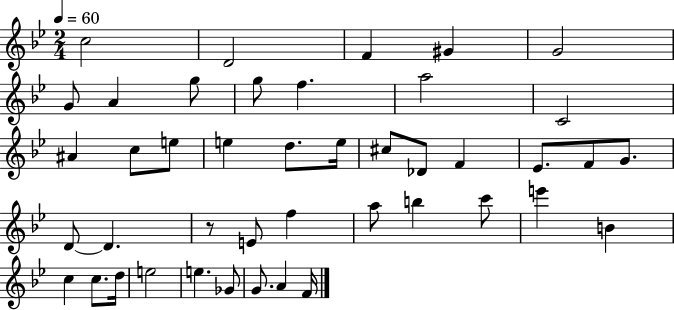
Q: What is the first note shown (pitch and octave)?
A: C5